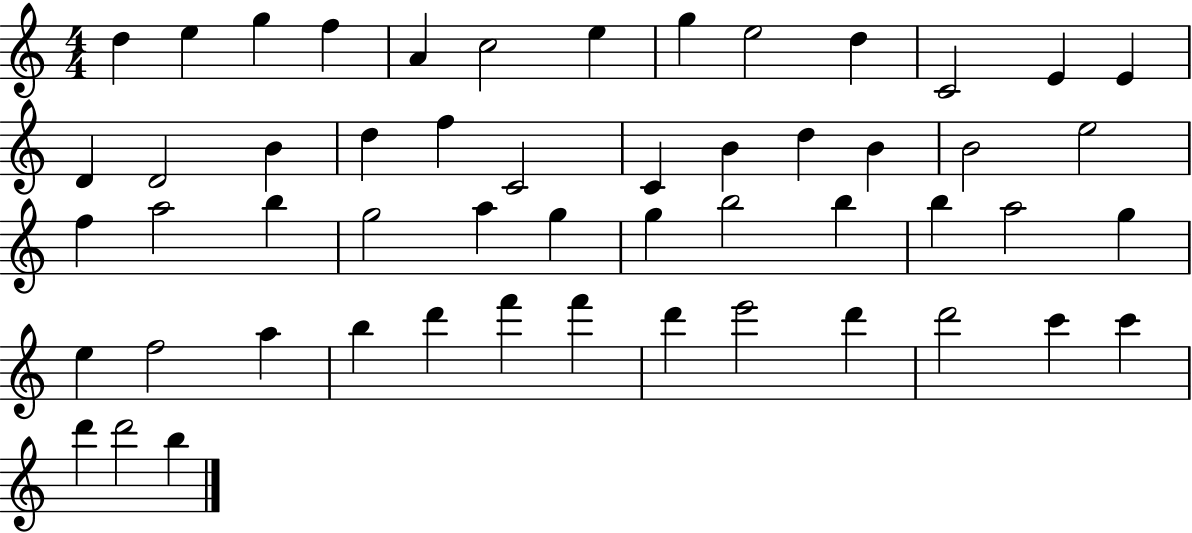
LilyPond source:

{
  \clef treble
  \numericTimeSignature
  \time 4/4
  \key c \major
  d''4 e''4 g''4 f''4 | a'4 c''2 e''4 | g''4 e''2 d''4 | c'2 e'4 e'4 | \break d'4 d'2 b'4 | d''4 f''4 c'2 | c'4 b'4 d''4 b'4 | b'2 e''2 | \break f''4 a''2 b''4 | g''2 a''4 g''4 | g''4 b''2 b''4 | b''4 a''2 g''4 | \break e''4 f''2 a''4 | b''4 d'''4 f'''4 f'''4 | d'''4 e'''2 d'''4 | d'''2 c'''4 c'''4 | \break d'''4 d'''2 b''4 | \bar "|."
}